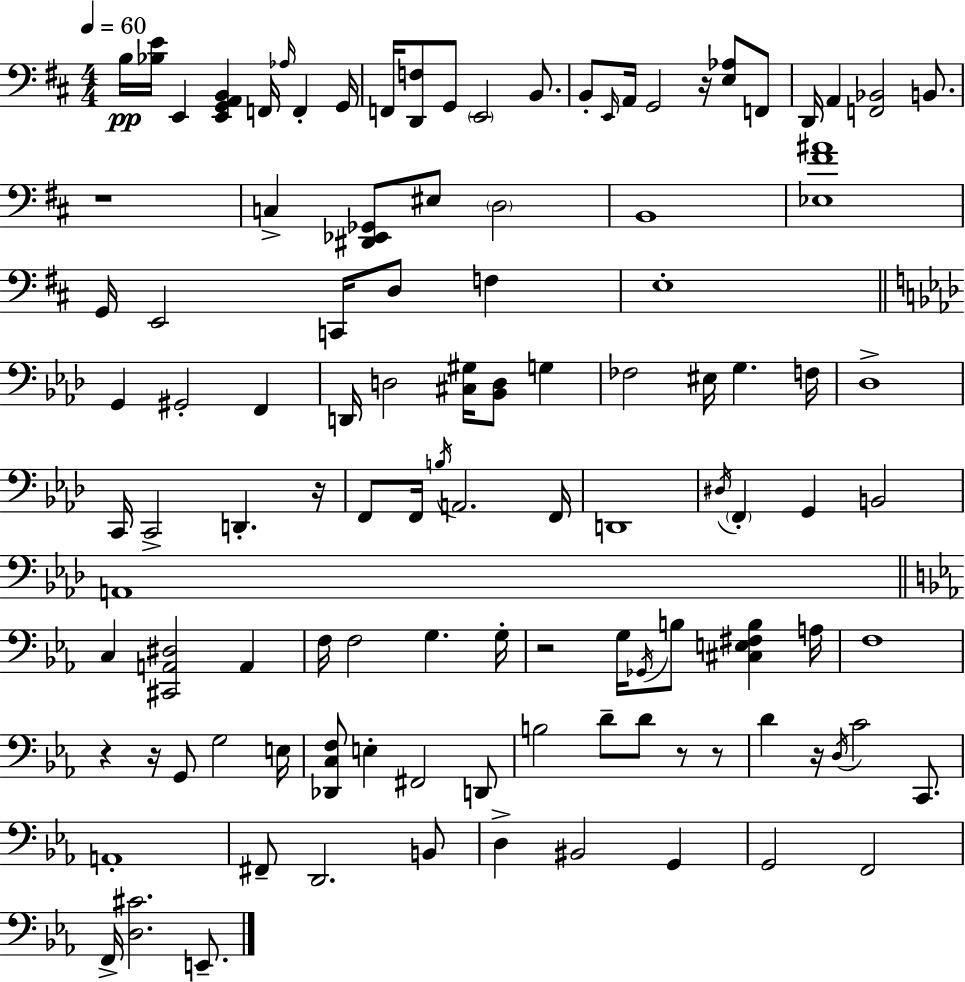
{
  \clef bass
  \numericTimeSignature
  \time 4/4
  \key d \major
  \tempo 4 = 60
  b16\pp <bes e'>16 e,4 <e, g, a, b,>4 f,16 \grace { aes16 } f,4-. g,16 | f,16 <d, f>8 g,8 \parenthesize e,2 b,8. | b,8-. \grace { e,16 } a,16 g,2 r16 <e aes>8 f,8 | d,16 a,4 <f, bes,>2 b,8. | \break r1 | c4-> <dis, ees, ges,>8 eis8 \parenthesize d2 | b,1 | <ees fis' ais'>1 | \break g,16 e,2 c,16 d8 f4 | e1-. | \bar "||" \break \key aes \major g,4 gis,2-. f,4 | d,16 d2 <cis gis>16 <bes, d>8 g4 | fes2 eis16 g4. f16 | des1-> | \break c,16 c,2-> d,4.-. r16 | f,8 f,16 \acciaccatura { b16 } a,2. f,16 | d,1 | \acciaccatura { dis16 } \parenthesize f,4-. g,4 b,2 | \break a,1 | \bar "||" \break \key ees \major c4 <cis, a, dis>2 a,4 | f16 f2 g4. g16-. | r2 g16 \acciaccatura { ges,16 } b8 <cis e fis b>4 a16 | f1 | \break r4 r16 g,8 g2 e16 | <des, c f>8 e4-. fis,2 d,8 | b2 d'8-- d'8 r8 r8 | d'4 r16 \acciaccatura { d16 } c'2 c,8. | \break a,1-. | fis,8-- d,2. b,8 | d4-> bis,2 g,4 | g,2 f,2 | \break f,16-> <d cis'>2. e,8.-- | \bar "|."
}